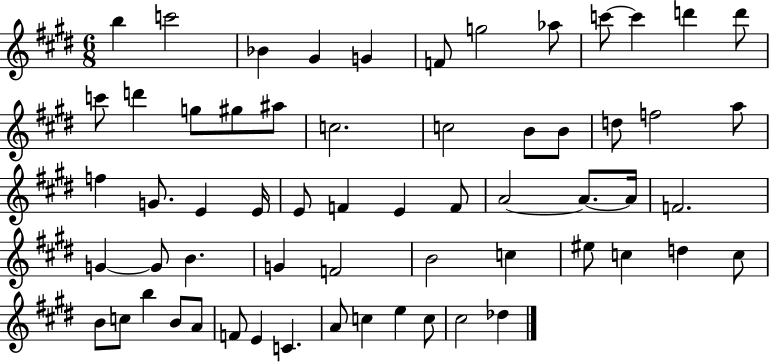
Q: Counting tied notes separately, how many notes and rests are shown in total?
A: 61